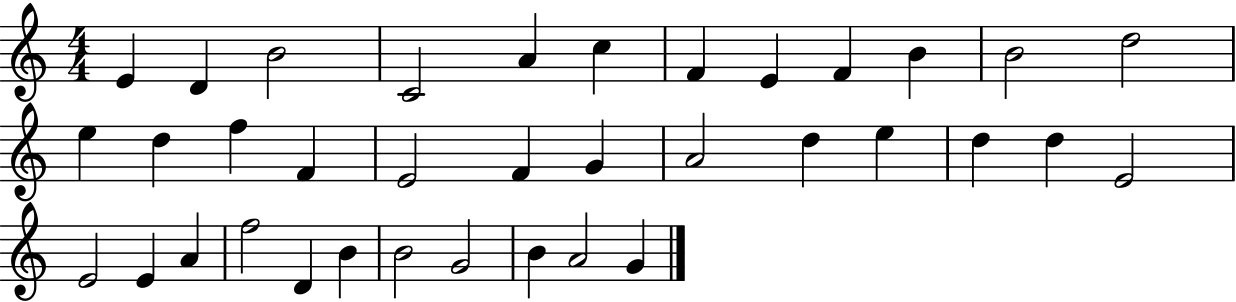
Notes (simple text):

E4/q D4/q B4/h C4/h A4/q C5/q F4/q E4/q F4/q B4/q B4/h D5/h E5/q D5/q F5/q F4/q E4/h F4/q G4/q A4/h D5/q E5/q D5/q D5/q E4/h E4/h E4/q A4/q F5/h D4/q B4/q B4/h G4/h B4/q A4/h G4/q